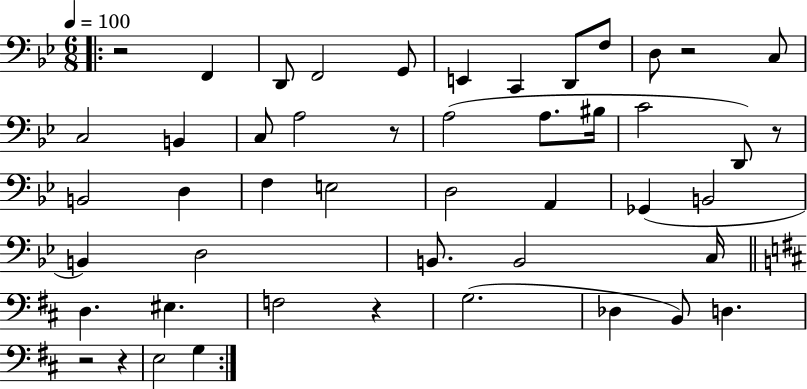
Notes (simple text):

R/h F2/q D2/e F2/h G2/e E2/q C2/q D2/e F3/e D3/e R/h C3/e C3/h B2/q C3/e A3/h R/e A3/h A3/e. B#3/s C4/h D2/e R/e B2/h D3/q F3/q E3/h D3/h A2/q Gb2/q B2/h B2/q D3/h B2/e. B2/h C3/s D3/q. E#3/q. F3/h R/q G3/h. Db3/q B2/e D3/q. R/h R/q E3/h G3/q